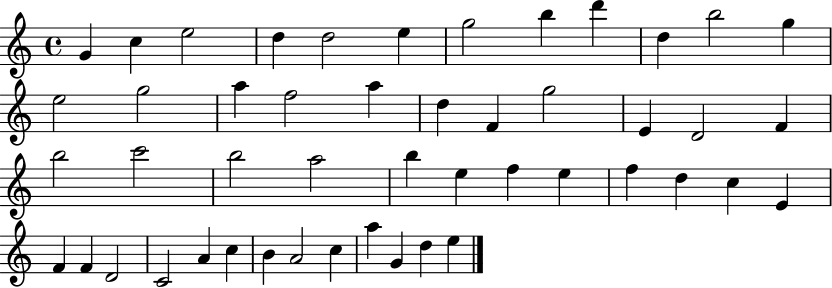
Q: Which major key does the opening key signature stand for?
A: C major